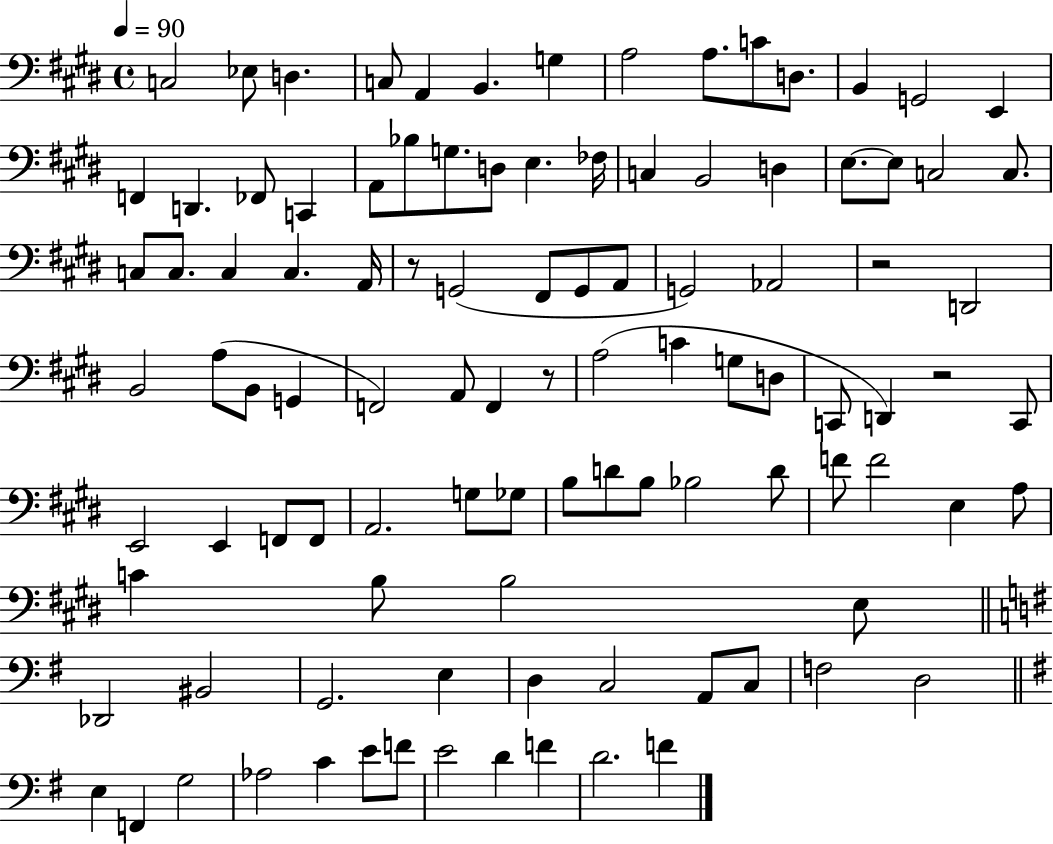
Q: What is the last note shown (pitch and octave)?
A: F4